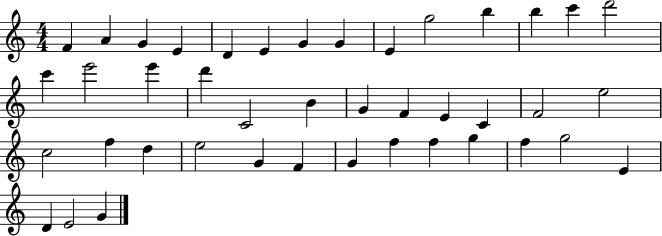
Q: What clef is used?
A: treble